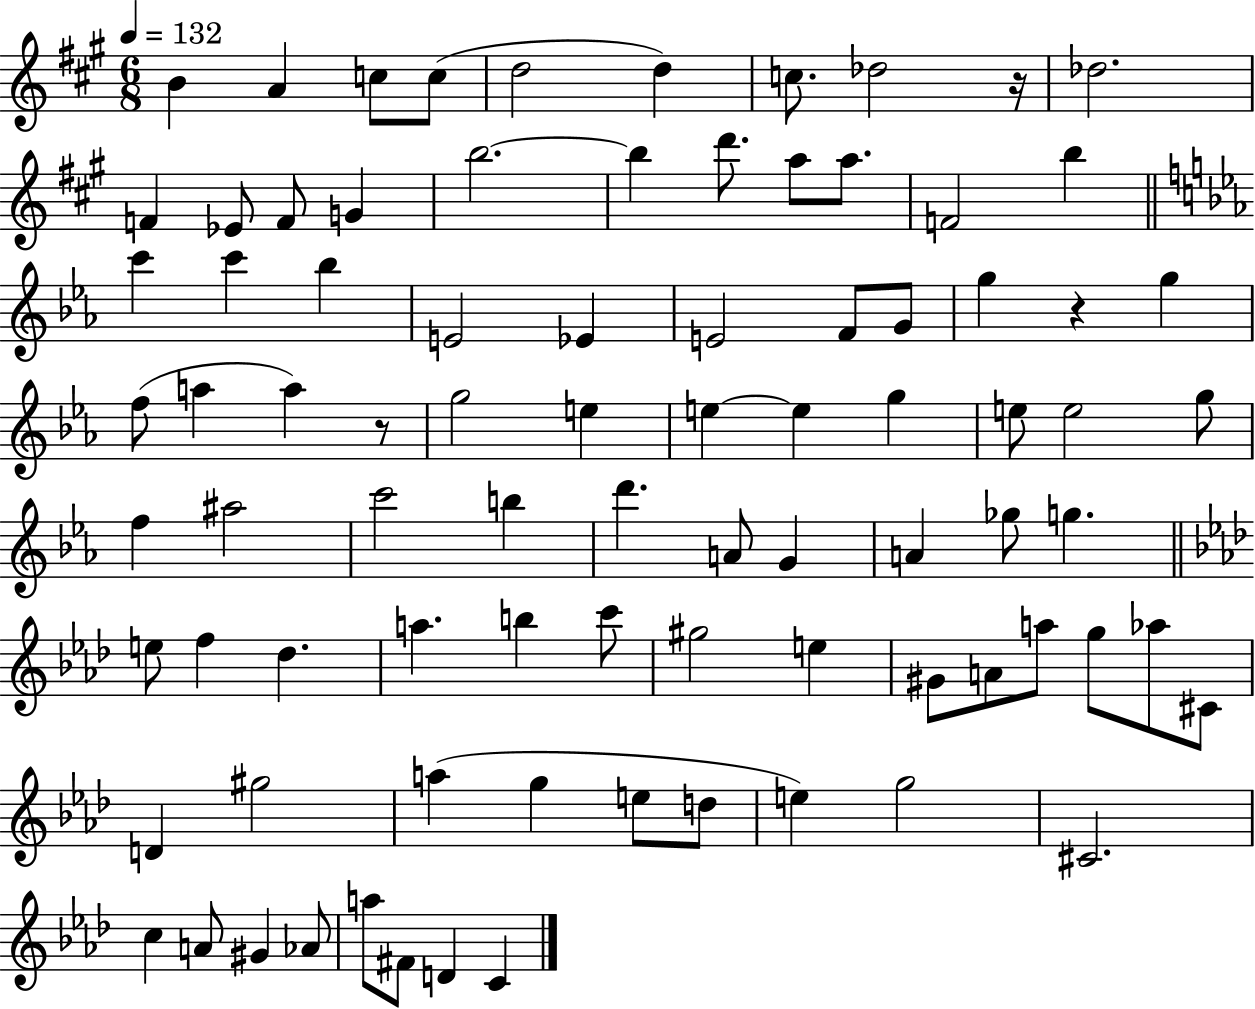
X:1
T:
M:6/8
L:1/8
Q:1/4=132
K:A
B2 A2 =c (=c | d4 d2) | =c3/2 _d4 z/2 | _d6 |
=F2 _E =F =G2 | b6- | b2 d'3/2 a a3/2 | =F4 b2 ||
K:Eb
c'2 c'2 b2 | =E4 _E2 | =E4 F G | g2 z2 g2 |
(f =a2 =a2) z | g4 =e2 | =e2- =e2 g2 | =e =e4 g |
f2 ^a4 | c'4 =b2 | d'3 =A G2 | =A2 _g =g3 ||
K:Ab
=e f2 d3 | =a3 =b2 c' | ^g4 =e2 | ^G =A =a =g _a ^C |
=D2 ^g4 | (=a2 g2 =e =d | =e2) g4 | ^C6 |
c2 =A ^G2 _A | =a ^F =D2 C2 |]